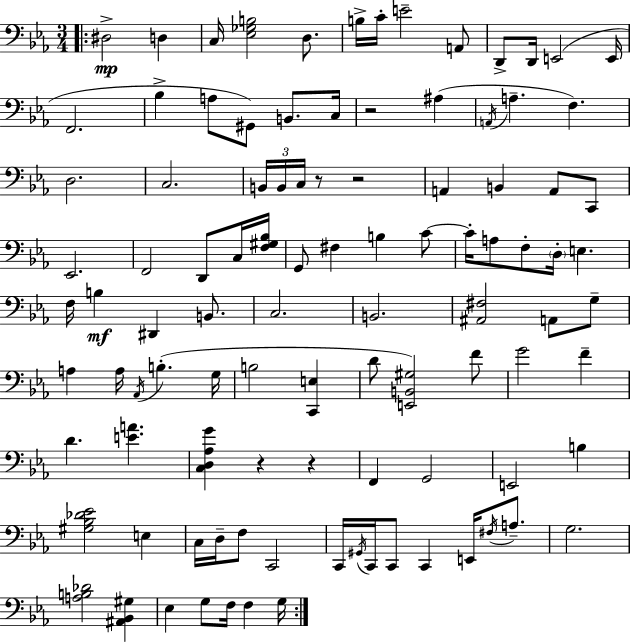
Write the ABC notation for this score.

X:1
T:
M:3/4
L:1/8
K:Eb clef=bass
|: !mp!!accent!^D,4 =D,2 | C,/2 [E,_G,=B,]4 D,3/2 | !accent!=B,/2 .C/2 !tenuto!=E4 =A,, | !accent!D,, D,,/2 (=E,,4 =E,,/2 |
F,,6 | !accent!B,2 =A, ^G,,) =B,,3/2 C,/2 | z4 (^A,2 | {/=A,,/2} !tenuto!=A,3 F,3) |
D,6 | C,6 | (3=B,,/2 =B,,/2 C,/2 z z4 | =A,,2 =B,,2 =A,, C,, |
E,,6 | F,,4 D,, C,/2 [F,^G,B,]/2 | G,, ^F,2 =B,2 C- | .C/2 =A, .F, .D,/2 =E,3 |
F,/2 !mf!=B,2 ^D,,2 =B,,3/2 | C,6 | =B,,6 | [^A,,^F,]4 =A,, !tenuto!G, |
=A,2 =A,/2 {/_A,,/2} (.=B,3 G,/2 | =B,4 [C,,=E,]2 | D [=E,,=B,,^G,]4) F | G4 !tenuto!F2 |
D3 [=E=A]3 | [C,D,A,G]2 z2 z2 | F,,2 G,,4 | =E,,4 =B,2 |
[^G,B,_DE]4 =E,2 | C,/2 !tenuto!D,/2 F, C,,4 | C,,/2 {/^G,,/2} C,,/2 C,, C,,2 =E,,/2 {/^F,/2} !tenuto!=A,3/2 | G,6 |
[=A,=B,_D]4 [^A,,_B,,^G,]2 | E,2 G, F,/2 F,2 G,/2 :|